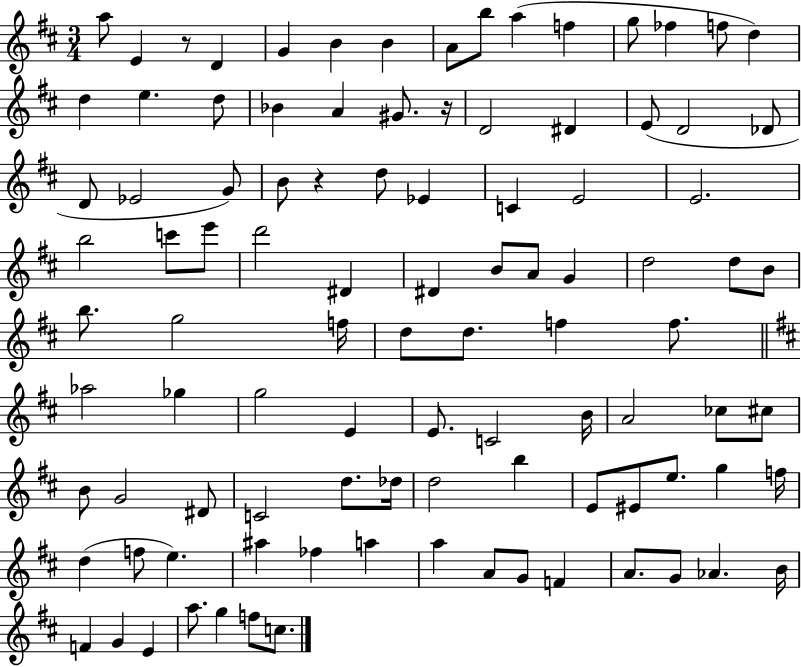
X:1
T:
M:3/4
L:1/8
K:D
a E2 z D2 | G2 B2 B2 | A b (a2 =f2 | g _f2 =f d2) |
d2 e3 d | _B2 A2 ^G3/2 z/2 | D4 ^D2 | (E D4 _D |
D _E4 G) | B z2 d _E2 | =C2 E4 | E6 |
b4 =c' e' | d'4 ^D2 | ^D2 B A G2 | d4 d B |
b3/2 g4 =f/2 | d d3/2 =f2 =f3/2 ||
K:Bm
_a4 _g2 | g4 E2 | E3/2 =C4 B/2 | A4 _c ^c |
B G4 ^D | =C4 d3/2 _d/2 | d4 b2 | E ^E =e3/2 g2 =f/2 |
(d2 =f e3) | ^a2 _f2 =a2 | a2 A G =F2 | A3/2 G _A3 B/2 |
=F2 G2 E2 | a3/2 g2 =f =c3/2 |]